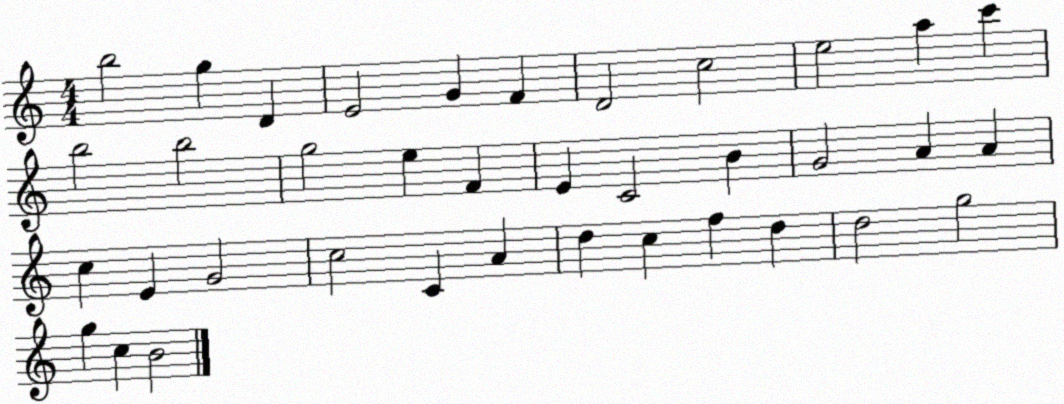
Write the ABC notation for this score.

X:1
T:
M:4/4
L:1/8
K:C
b4 g2 D2 | E4 G2 F2 | D4 c4 | e4 a2 c'2 |
b4 b4 | g4 e2 F2 | E2 C4 B2 | G4 A2 A2 |
c2 E2 G4 | c4 C2 A2 | d2 c2 f2 d2 | d4 g4 |
g2 c2 B4 |]